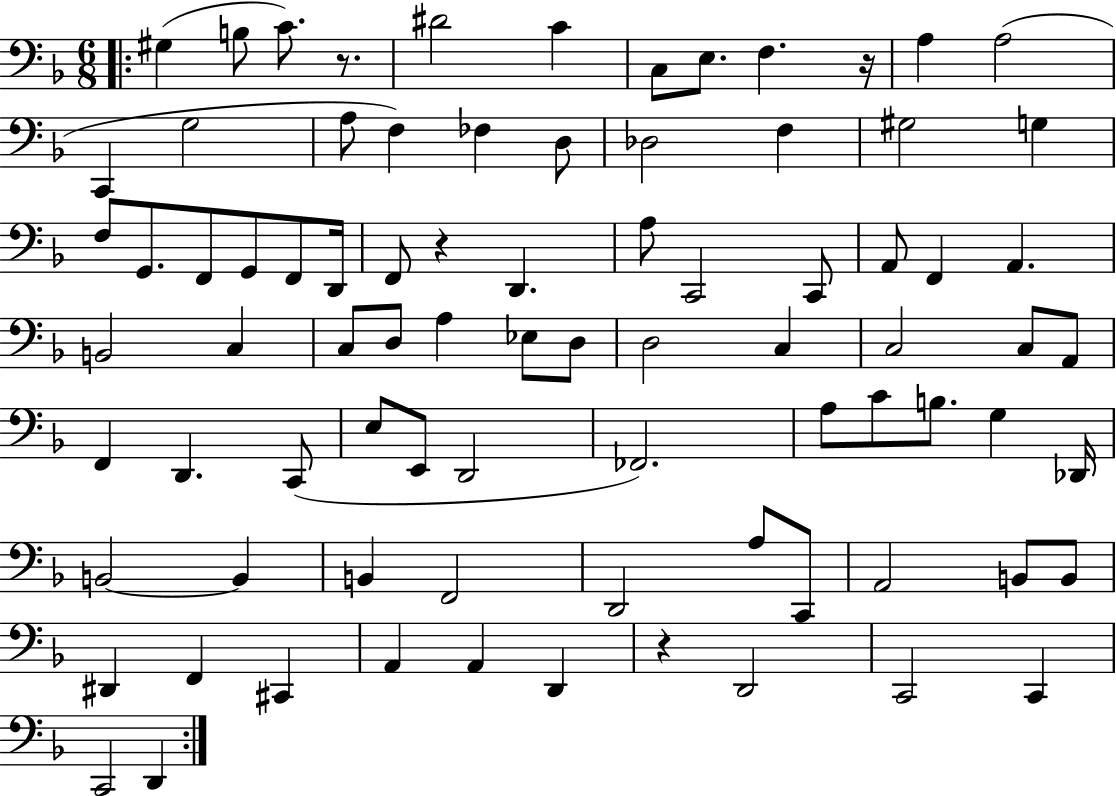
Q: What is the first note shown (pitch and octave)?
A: G#3